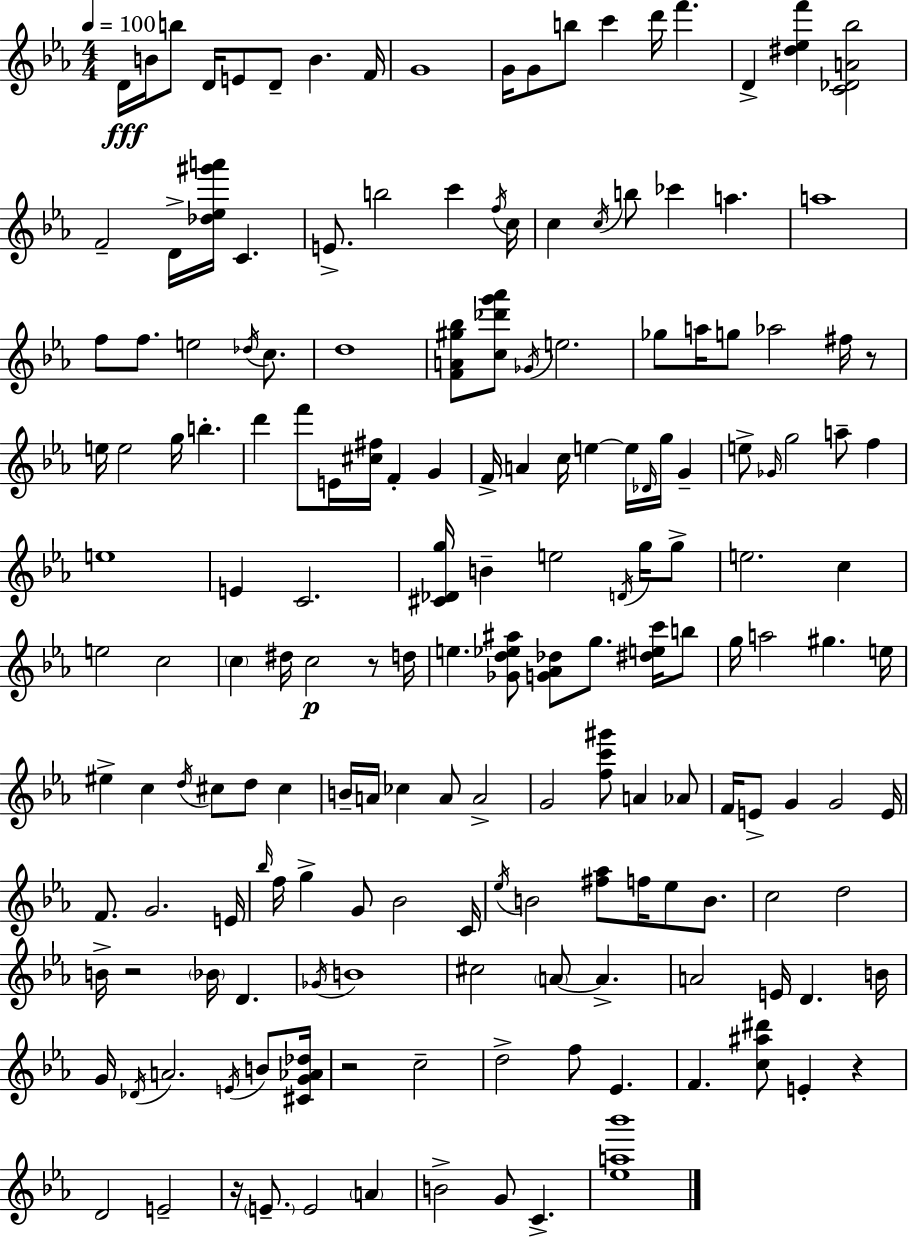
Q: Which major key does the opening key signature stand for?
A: Eb major